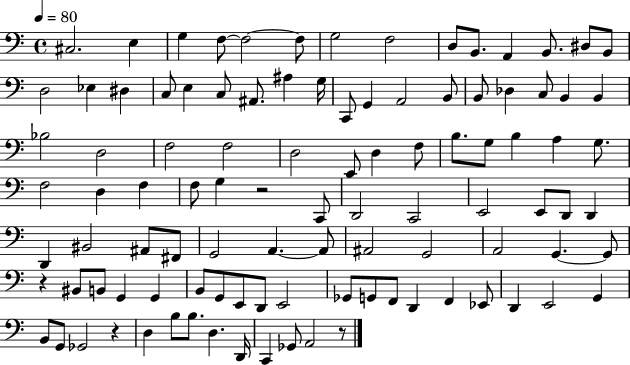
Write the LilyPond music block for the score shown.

{
  \clef bass
  \time 4/4
  \defaultTimeSignature
  \key c \major
  \tempo 4 = 80
  cis2. e4 | g4 f8~ f2~ f8 | g2 f2 | d8 b,8. a,4 b,8. dis8 b,8 | \break d2 ees4 dis4 | c8 e4 c8 ais,8. ais4 g16 | c,8 g,4 a,2 b,8 | b,8 des4 c8 b,4 b,4 | \break bes2 d2 | f2 f2 | d2 e,8 d4 f8 | b8. g8 b4 a4 g8. | \break f2 d4 f4 | f8 g4 r2 c,8 | d,2 c,2 | e,2 e,8 d,8 d,4 | \break d,4 bis,2 ais,8 fis,8 | g,2 a,4.~ a,8 | ais,2 g,2 | a,2 g,4.~ g,8 | \break r4 bis,8 b,8 g,4 g,4 | b,8 g,8 e,8 d,8 e,2 | ges,8 g,8 f,8 d,4 f,4 ees,8 | d,4 e,2 g,4 | \break b,8 g,8 ges,2 r4 | d4 b8 b8. d4. d,16 | c,4 ges,8 a,2 r8 | \bar "|."
}